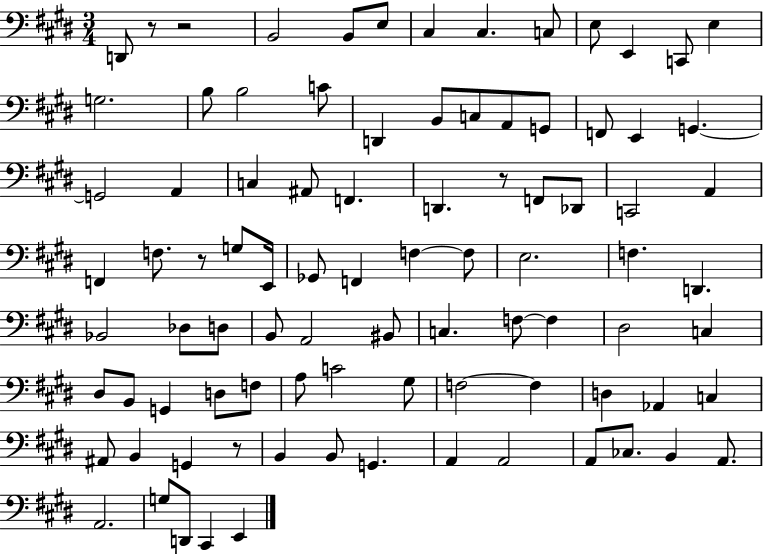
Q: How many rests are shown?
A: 5